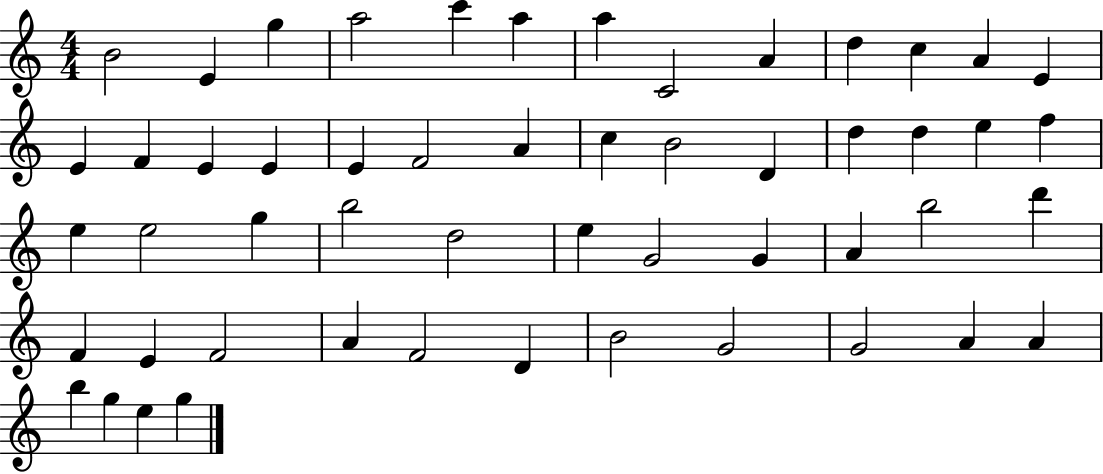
B4/h E4/q G5/q A5/h C6/q A5/q A5/q C4/h A4/q D5/q C5/q A4/q E4/q E4/q F4/q E4/q E4/q E4/q F4/h A4/q C5/q B4/h D4/q D5/q D5/q E5/q F5/q E5/q E5/h G5/q B5/h D5/h E5/q G4/h G4/q A4/q B5/h D6/q F4/q E4/q F4/h A4/q F4/h D4/q B4/h G4/h G4/h A4/q A4/q B5/q G5/q E5/q G5/q